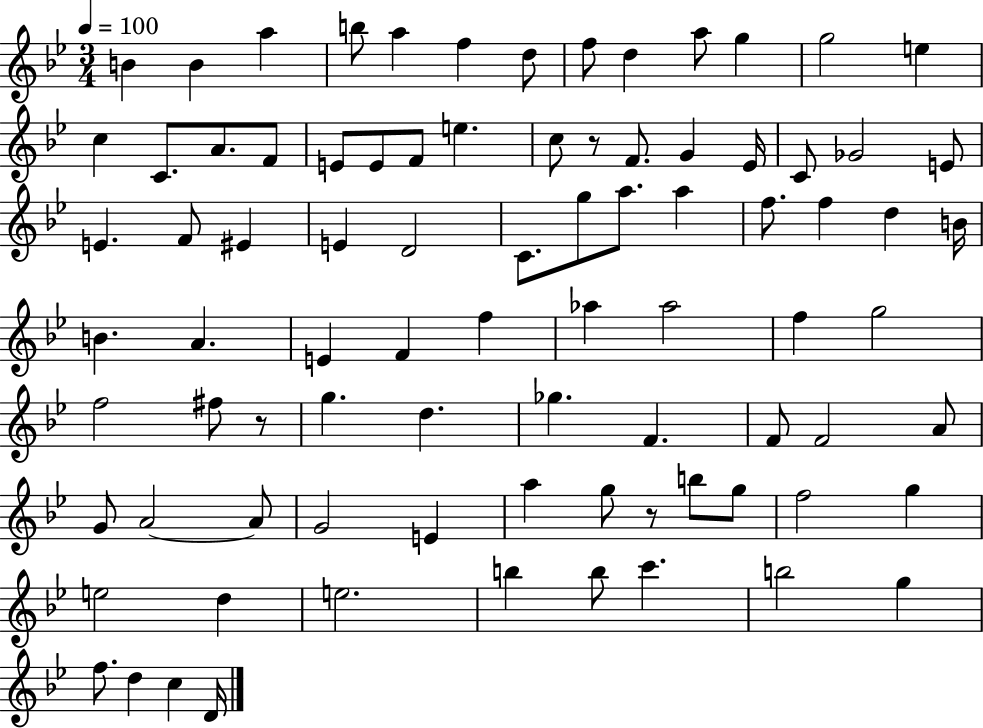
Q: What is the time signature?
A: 3/4